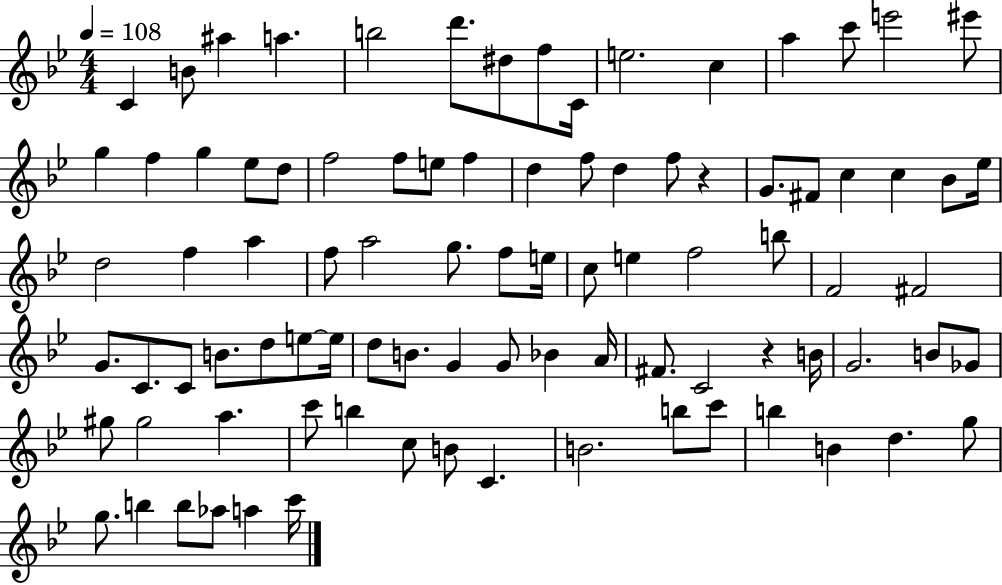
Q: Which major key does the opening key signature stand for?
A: Bb major